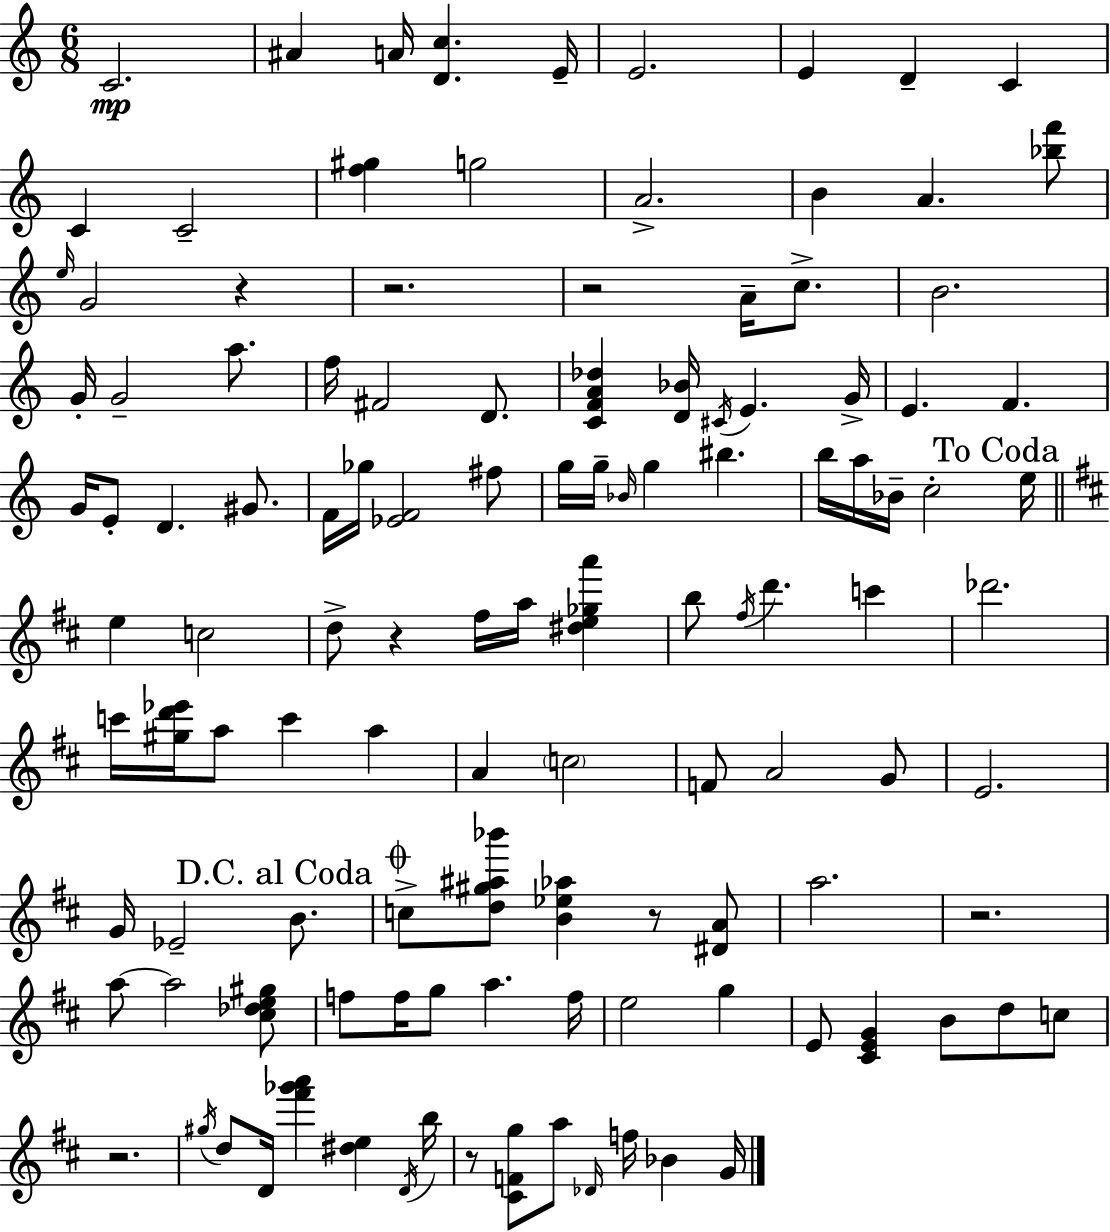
C4/h. A#4/q A4/s [D4,C5]/q. E4/s E4/h. E4/q D4/q C4/q C4/q C4/h [F5,G#5]/q G5/h A4/h. B4/q A4/q. [Bb5,F6]/e {E5/s} G4/h R/q R/h. R/h A4/s C5/e. B4/h. G4/s G4/h A5/e. F5/s F#4/h D4/e. [C4,F4,A4,Db5]/q [D4,Bb4]/s {C#4/s} E4/q. G4/s E4/q. F4/q. G4/s E4/e D4/q. G#4/e. F4/s Gb5/s [Eb4,F4]/h F#5/e G5/s G5/s {Bb4/s} G5/q B#5/q. B5/s A5/s Bb4/s C5/h E5/s E5/q C5/h D5/e R/q F#5/s A5/s [D#5,E5,Gb5,A6]/q B5/e {F#5/s} D6/q. C6/q Db6/h. C6/s [G#5,D6,Eb6]/s A5/e C6/q A5/q A4/q C5/h F4/e A4/h G4/e E4/h. G4/s Eb4/h B4/e. C5/e [D5,G#5,A#5,Bb6]/e [B4,Eb5,Ab5]/q R/e [D#4,A4]/e A5/h. R/h. A5/e A5/h [C#5,Db5,E5,G#5]/e F5/e F5/s G5/e A5/q. F5/s E5/h G5/q E4/e [C#4,E4,G4]/q B4/e D5/e C5/e R/h. {G#5/s} D5/e D4/s [F#6,Gb6,A6]/q [D#5,E5]/q {D4/s} B5/s R/e [C#4,F4,G5]/e A5/e {Db4/s} F5/s Bb4/q G4/s